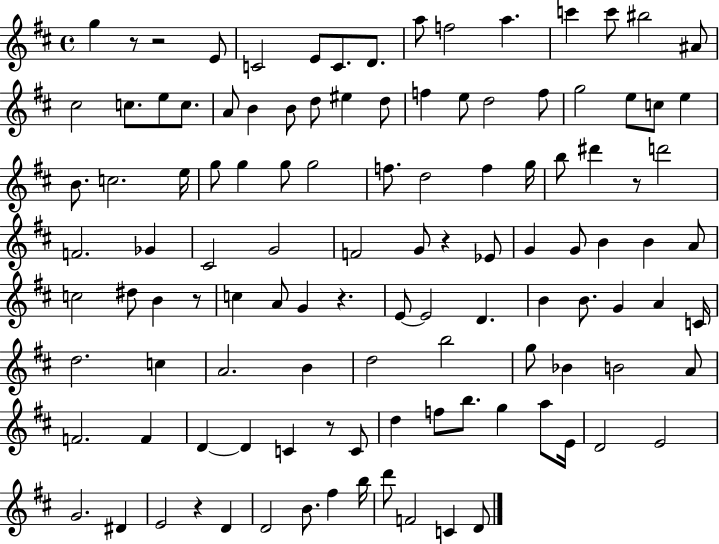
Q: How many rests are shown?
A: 8